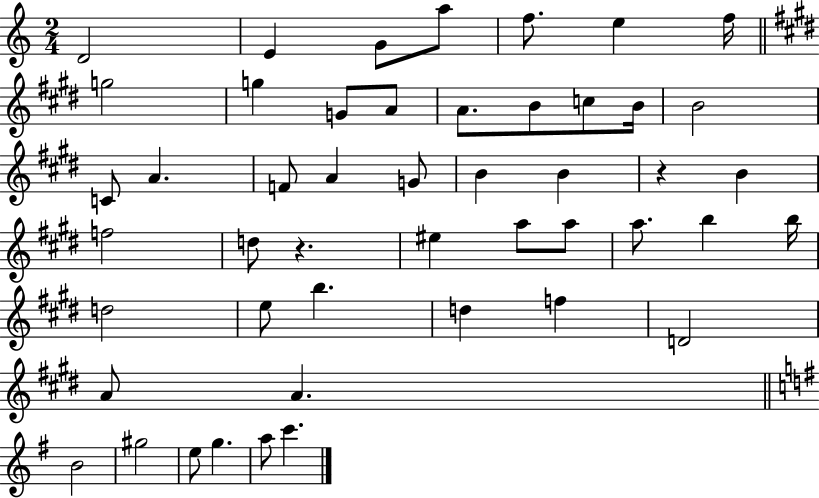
{
  \clef treble
  \numericTimeSignature
  \time 2/4
  \key c \major
  d'2 | e'4 g'8 a''8 | f''8. e''4 f''16 | \bar "||" \break \key e \major g''2 | g''4 g'8 a'8 | a'8. b'8 c''8 b'16 | b'2 | \break c'8 a'4. | f'8 a'4 g'8 | b'4 b'4 | r4 b'4 | \break f''2 | d''8 r4. | eis''4 a''8 a''8 | a''8. b''4 b''16 | \break d''2 | e''8 b''4. | d''4 f''4 | d'2 | \break a'8 a'4. | \bar "||" \break \key g \major b'2 | gis''2 | e''8 g''4. | a''8 c'''4. | \break \bar "|."
}